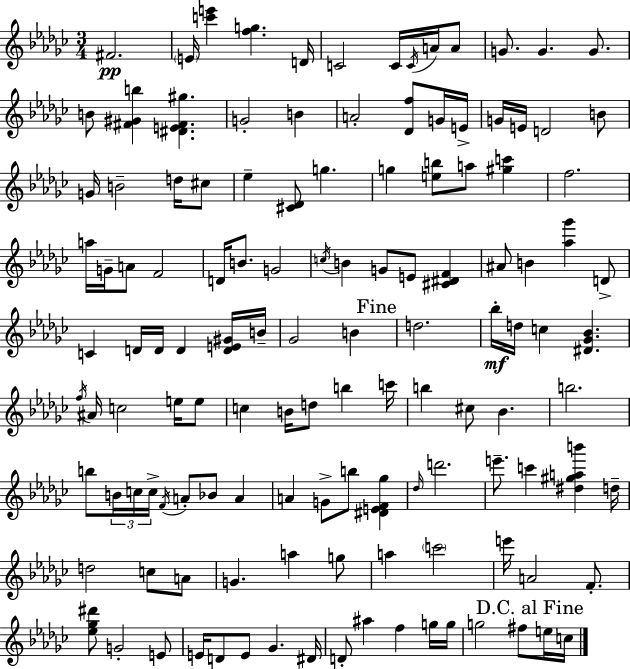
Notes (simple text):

F#4/h. E4/s [C6,E6]/q [F5,G5]/q. D4/s C4/h C4/s {C4/s} A4/s A4/e G4/e. G4/q. G4/e. B4/e [F#4,G#4,B5]/q [D#4,E4,F#4,G#5]/q. G4/h B4/q A4/h [Db4,F5]/e G4/s E4/s G4/s E4/s D4/h B4/e G4/s B4/h D5/s C#5/e Eb5/q [C#4,Db4]/e G5/q. G5/q [E5,B5]/e A5/e [G#5,C6]/q F5/h. A5/s G4/s A4/e F4/h D4/s B4/e. G4/h {C5/s} B4/q G4/e E4/e [C#4,D#4,F4]/q A#4/e B4/q [Ab5,Gb6]/q D4/e C4/q D4/s D4/s D4/q [D4,E4,G#4]/s B4/s Gb4/h B4/q D5/h. Bb5/s D5/s C5/q [D#4,Gb4,Bb4]/q. {F5/s} A#4/s C5/h E5/s E5/e C5/q B4/s D5/e B5/q C6/s B5/q C#5/e Bb4/q. B5/h. B5/e 3(B4/s C5/s C5/s) {F4/s} A4/e Bb4/e A4/q A4/q G4/e B5/e [D#4,E4,F4,Gb5]/q {Db5/s} D6/h. E6/e. C6/q [D#5,G#5,A5,B6]/q D5/s D5/h C5/e A4/e G4/q. A5/q G5/e A5/q C6/h E6/s A4/h F4/e. [Eb5,Gb5,D#6]/e G4/h E4/e E4/s D4/e E4/e Gb4/q. D#4/s D4/e A#5/q F5/q G5/s G5/s G5/h F#5/e E5/s C5/s